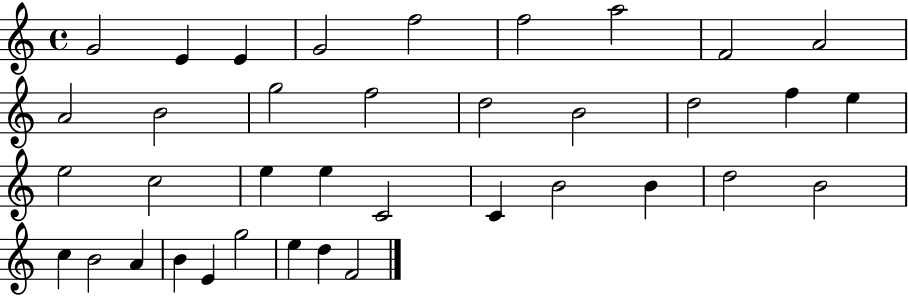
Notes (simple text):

G4/h E4/q E4/q G4/h F5/h F5/h A5/h F4/h A4/h A4/h B4/h G5/h F5/h D5/h B4/h D5/h F5/q E5/q E5/h C5/h E5/q E5/q C4/h C4/q B4/h B4/q D5/h B4/h C5/q B4/h A4/q B4/q E4/q G5/h E5/q D5/q F4/h